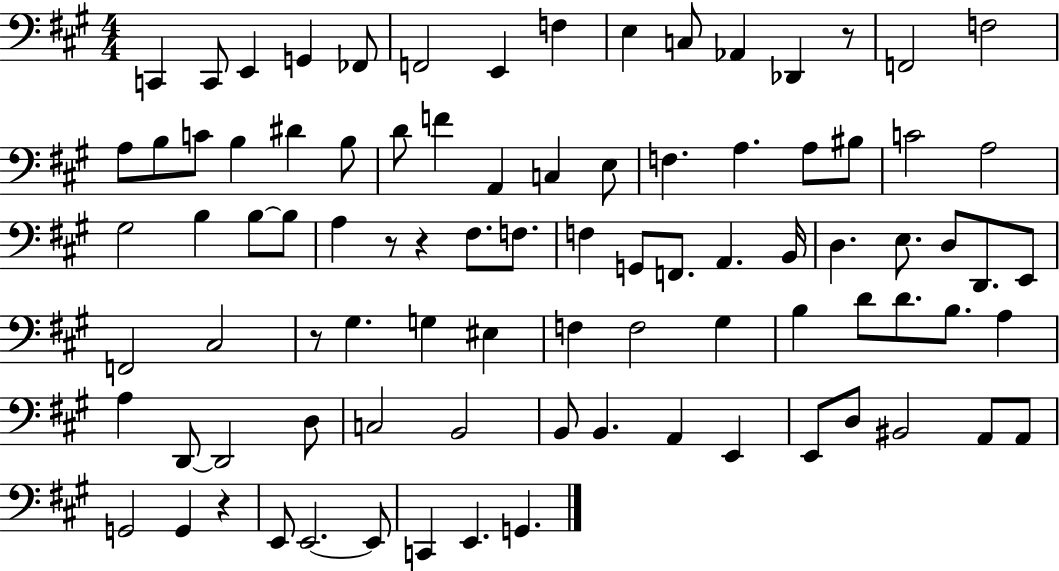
X:1
T:
M:4/4
L:1/8
K:A clef=bass
=C,,2 =C,, E,,2 =G,,2 _F,, | =F,,4 E,,2 =F,2 | E,2 =C, _A,,2 _D,,2 z | =F,,4 =F,4 |
A, B, =C B,2 ^D2 B, | D =F2 A,,2 =C,2 E, | =F,3 A,3 A, ^B, | =C4 A,4 |
G,4 B,2 B,- B, | A,2 z z2 F,3/2 =F,3/2 | =F,2 =G,, =F,,3/2 A,,3 B,,/2 | D,3 E,3/2 D, D,,3/2 E,, |
=F,,4 C,4 | z G,3 =G,2 ^E,2 | =F,2 =F,4 G,2 | B,2 D D3/2 B,3/2 A,2 |
A,2 D,,- D,,4 D, | =C,4 B,,4 | B,, B,,3 A,,2 E,,2 | E,, D, ^B,,4 A,, A,, |
=G,,4 =G,,2 z2 | E,, E,,6- E,, | =C,,2 E,,3 =G,,3 |]